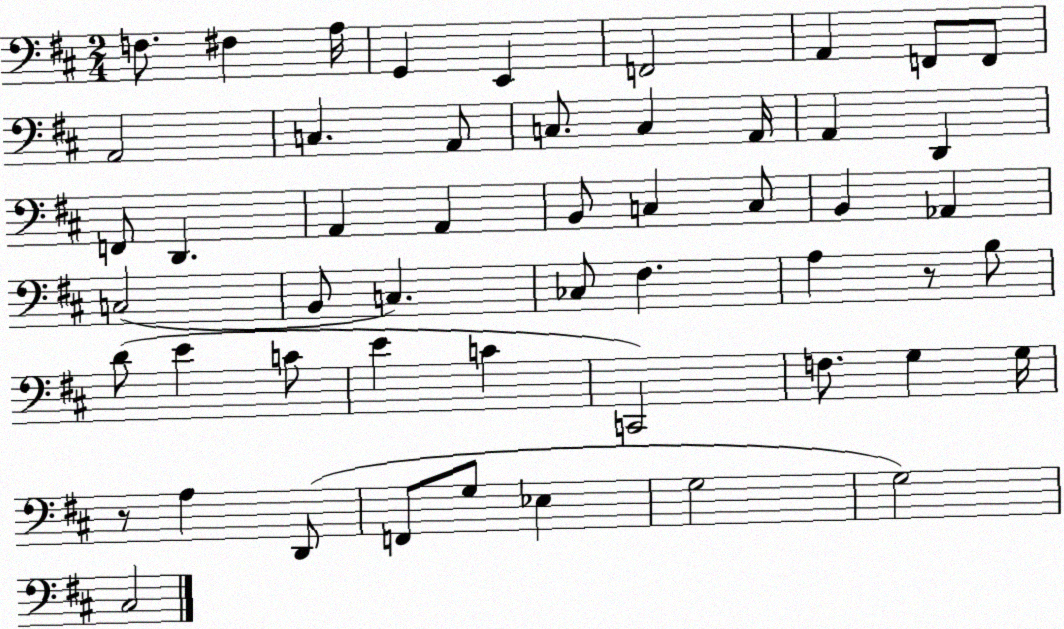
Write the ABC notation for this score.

X:1
T:
M:2/4
L:1/8
K:D clef=bass
=F,3/2 ^F,2 A,/2 | G,,2 E,,2 | =F,,4 | A,,2 =F,, =F,, |
A,,4 | =C,3 A,, | =C,3/2 =C,2 A,,/2 | A,,2 D,,2 |
=F,, D,,3 | A,,2 A,,2 | B,, =C,2 =C, | B,,2 _A,,2 |
(=C,4 | B,, =C,3) | _C, F,3 | A,2 z B, |
(D E2 =C | E2 =C2 | =C,,4) | =F,3/2 G,2 G,/2 |
z A,2 (D,, | =F,, G, _E,2 | G,4 | G,4) |
C,4 |]